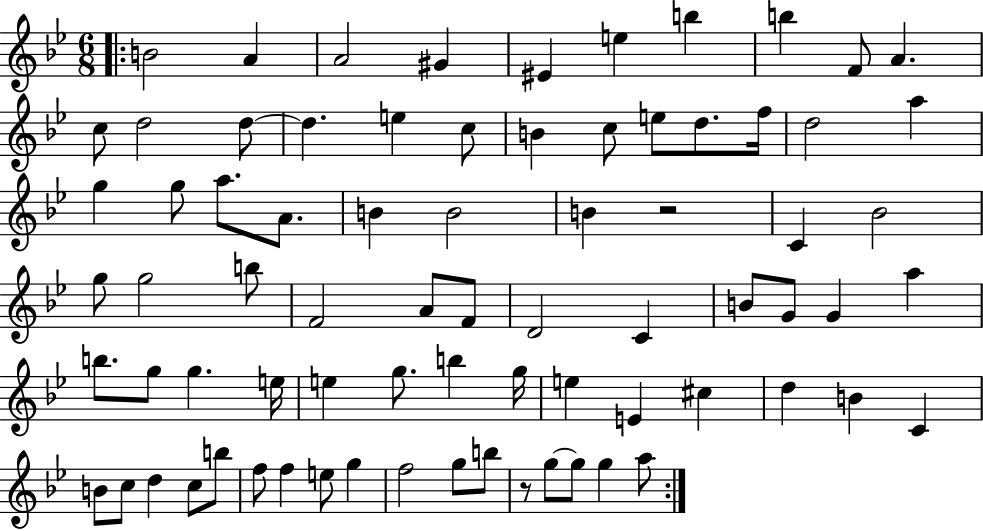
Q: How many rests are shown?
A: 2